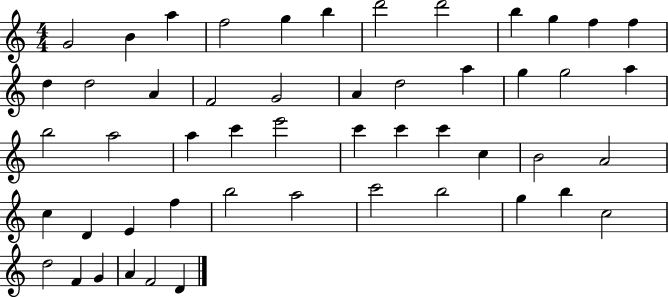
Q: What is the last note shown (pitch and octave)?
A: D4